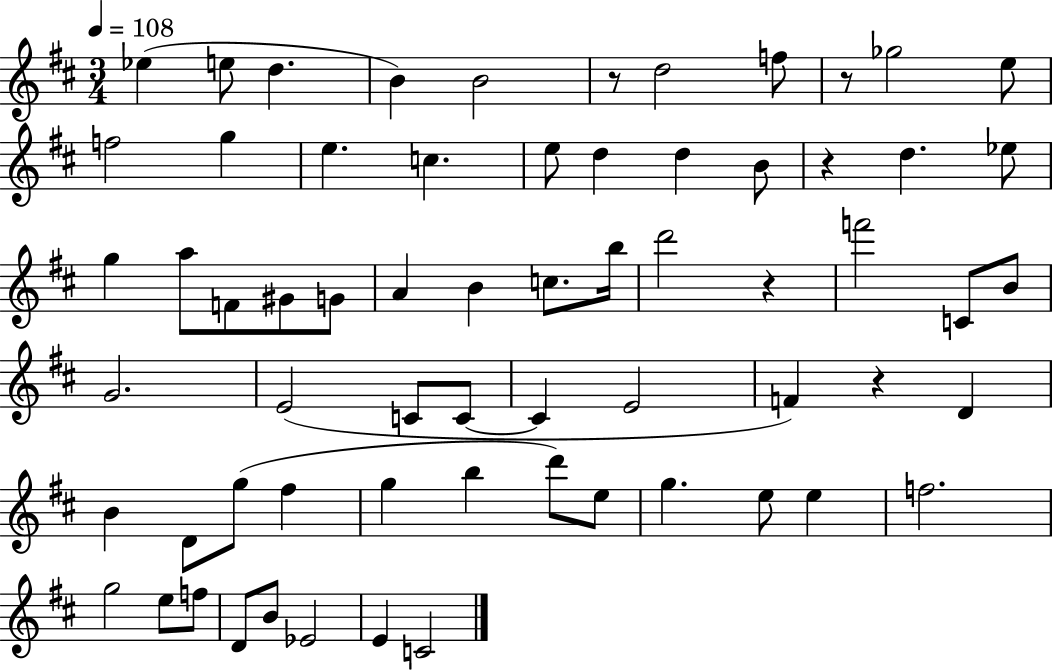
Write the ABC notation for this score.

X:1
T:
M:3/4
L:1/8
Q:1/4=108
K:D
(_e2 =e d3 | B2) B4 | z d4 =f | z _g4 e |
=f4 g2 | e3 =c3 | e d2 d2 B | z2 d3 _e |
g2 a =F ^G =G | A2 B2 =c3/2 b/2 | d'4 z2 | =f'4 =C B |
G6 | (E4 =C =C- | =C2 E4 | =F2) z2 D2 |
B2 D (g f2 | g2 b2 d') e | g3 e e2 | =f6 |
g4 e =f | D B _E4 | E2 =C4 |]